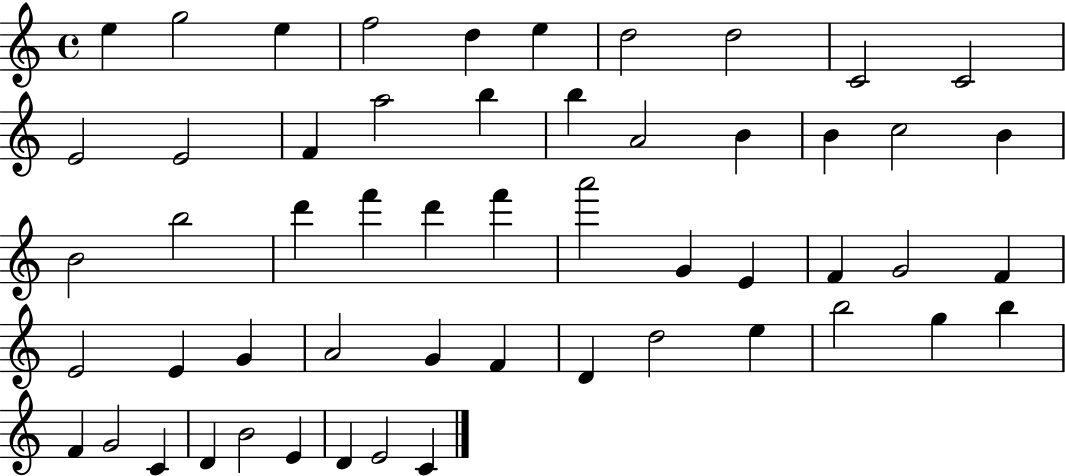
E5/q G5/h E5/q F5/h D5/q E5/q D5/h D5/h C4/h C4/h E4/h E4/h F4/q A5/h B5/q B5/q A4/h B4/q B4/q C5/h B4/q B4/h B5/h D6/q F6/q D6/q F6/q A6/h G4/q E4/q F4/q G4/h F4/q E4/h E4/q G4/q A4/h G4/q F4/q D4/q D5/h E5/q B5/h G5/q B5/q F4/q G4/h C4/q D4/q B4/h E4/q D4/q E4/h C4/q